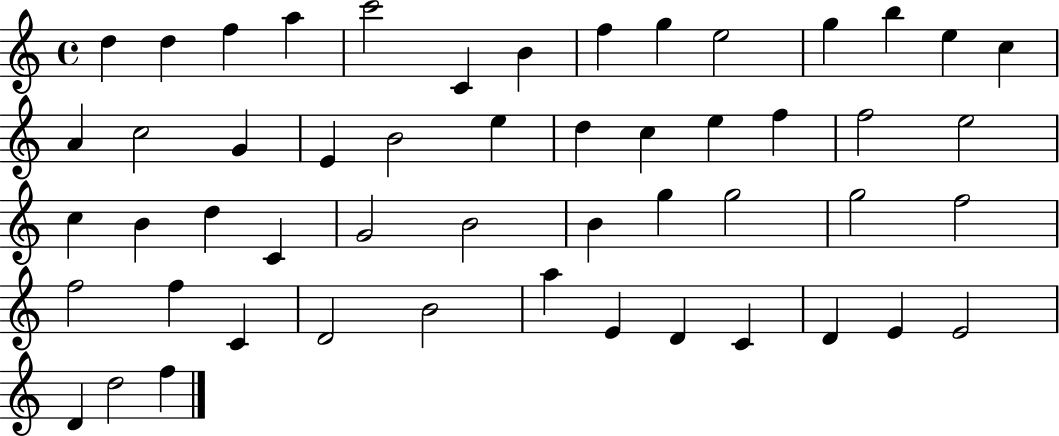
D5/q D5/q F5/q A5/q C6/h C4/q B4/q F5/q G5/q E5/h G5/q B5/q E5/q C5/q A4/q C5/h G4/q E4/q B4/h E5/q D5/q C5/q E5/q F5/q F5/h E5/h C5/q B4/q D5/q C4/q G4/h B4/h B4/q G5/q G5/h G5/h F5/h F5/h F5/q C4/q D4/h B4/h A5/q E4/q D4/q C4/q D4/q E4/q E4/h D4/q D5/h F5/q